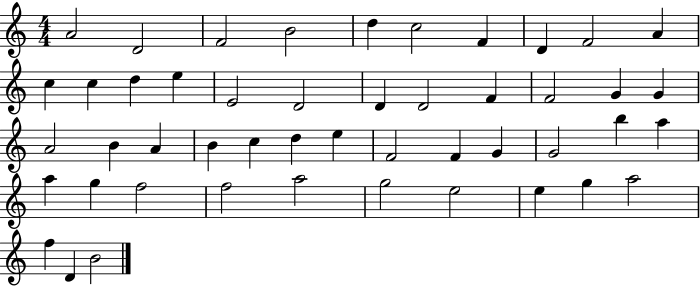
{
  \clef treble
  \numericTimeSignature
  \time 4/4
  \key c \major
  a'2 d'2 | f'2 b'2 | d''4 c''2 f'4 | d'4 f'2 a'4 | \break c''4 c''4 d''4 e''4 | e'2 d'2 | d'4 d'2 f'4 | f'2 g'4 g'4 | \break a'2 b'4 a'4 | b'4 c''4 d''4 e''4 | f'2 f'4 g'4 | g'2 b''4 a''4 | \break a''4 g''4 f''2 | f''2 a''2 | g''2 e''2 | e''4 g''4 a''2 | \break f''4 d'4 b'2 | \bar "|."
}